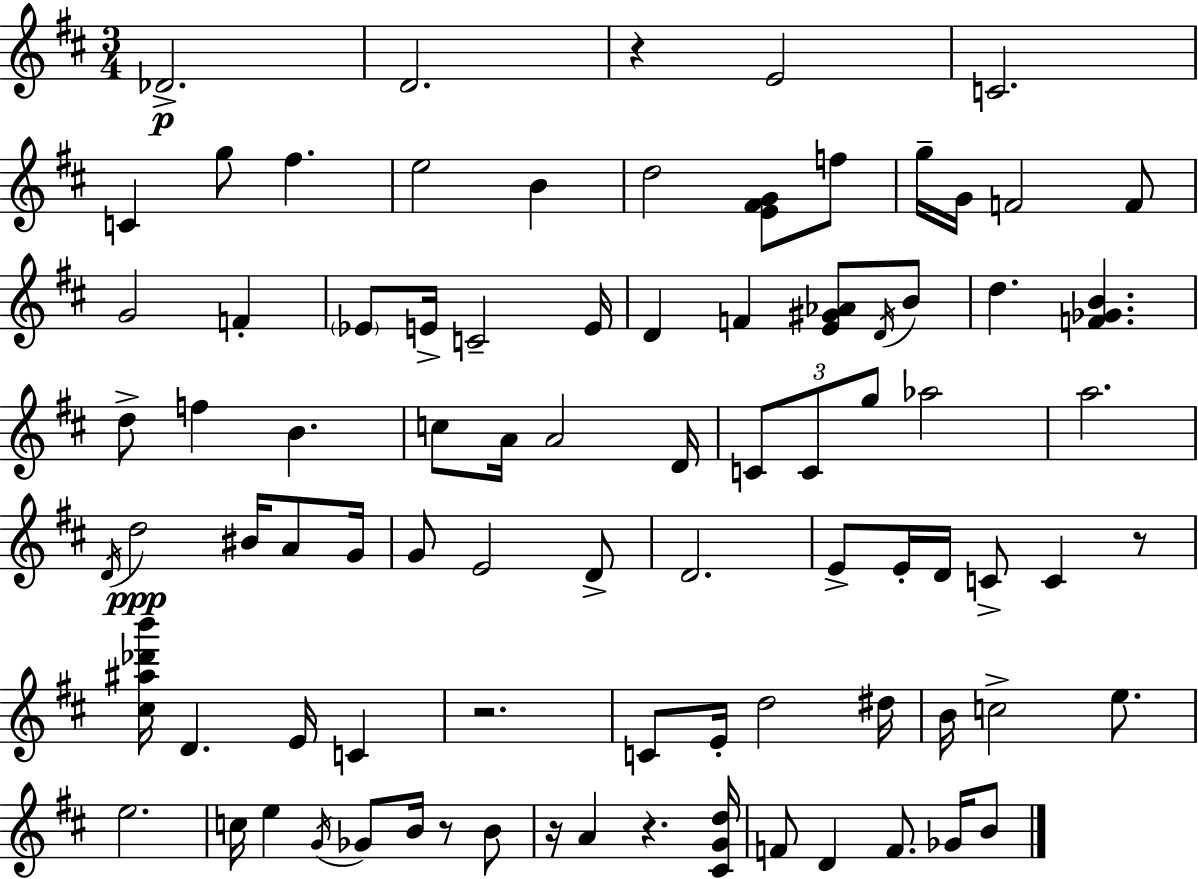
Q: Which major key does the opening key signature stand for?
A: D major